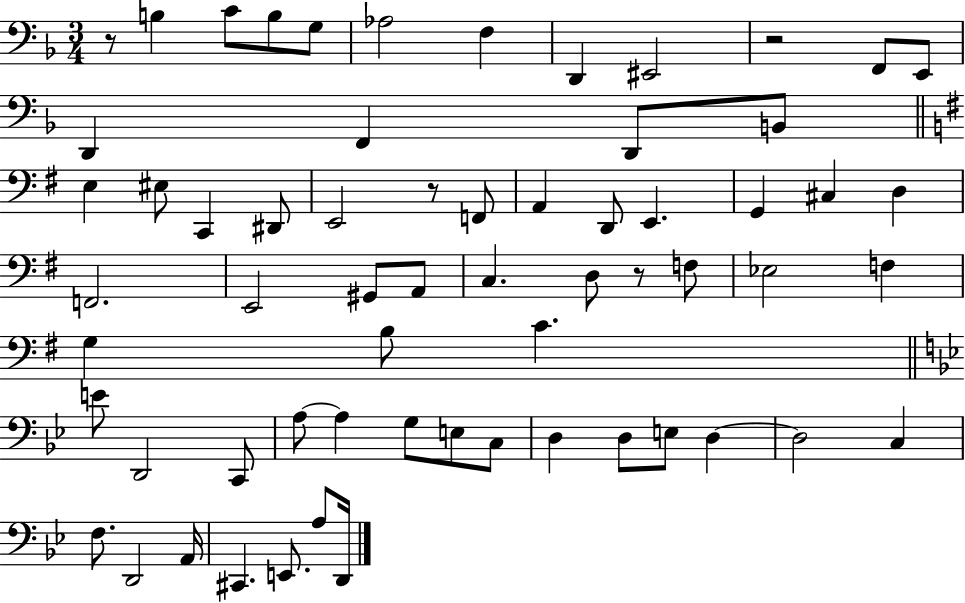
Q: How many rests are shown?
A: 4